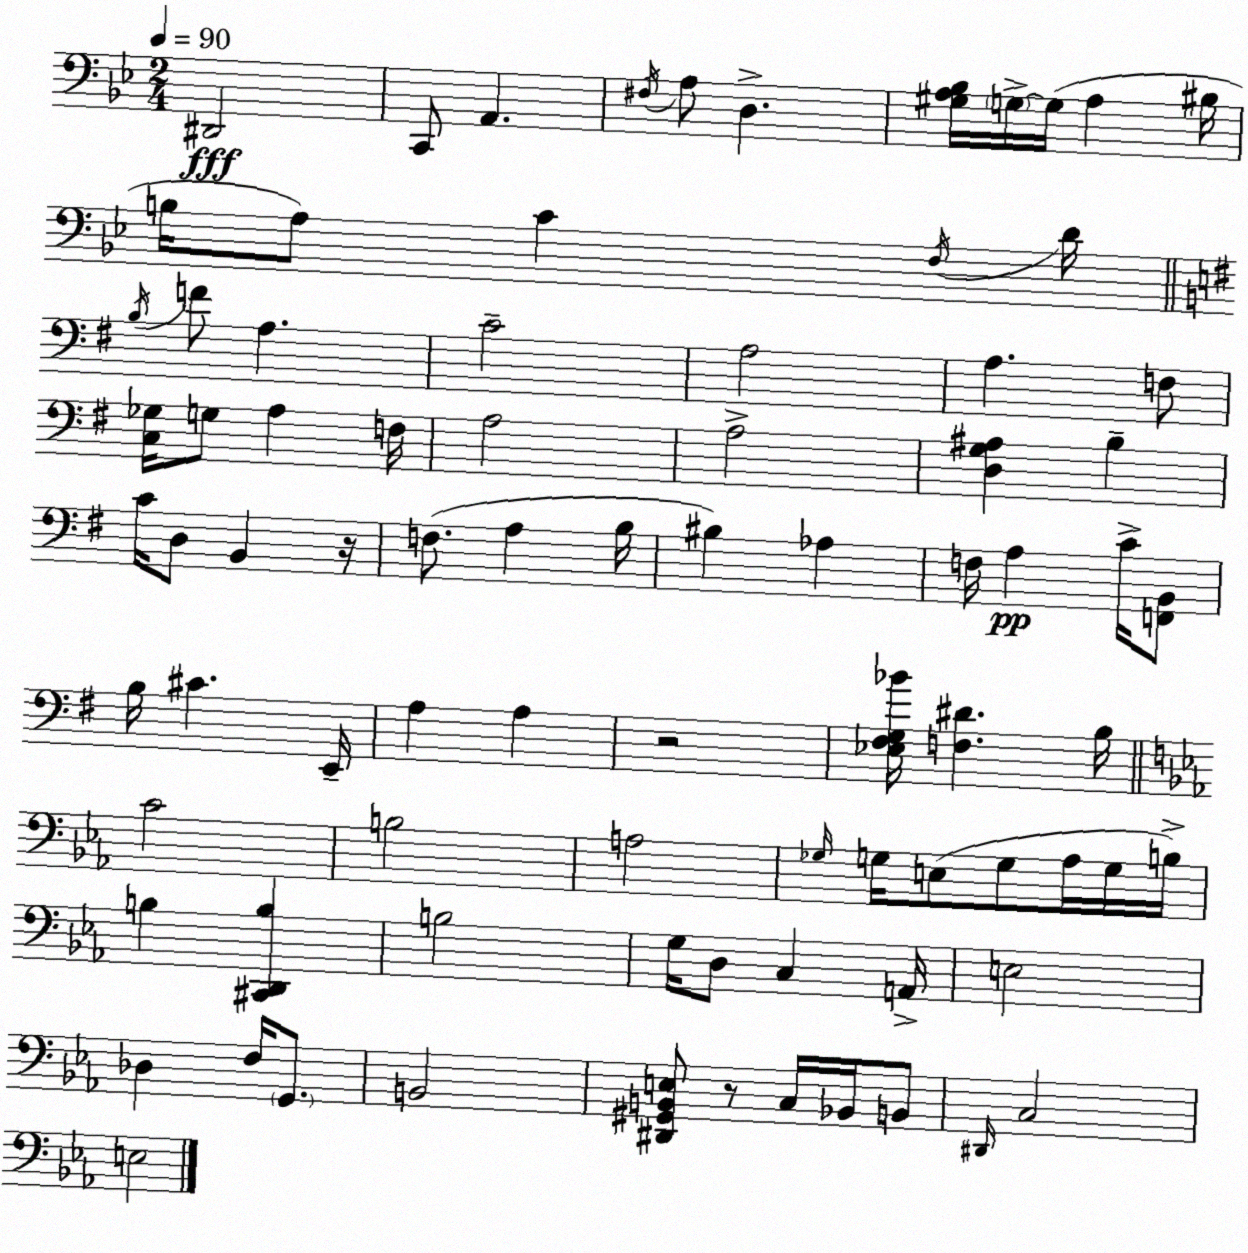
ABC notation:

X:1
T:
M:2/4
L:1/8
Q:1/4=90
K:Bb clef=bass
!fff!^D,,4 | C,, A,,3 | {/^F,/2} A, !accent!D,3 | [^G,A,B,]/2 !accent!=G,/2- (=G,/2 A,2 ^B,/2 |
=B,/2 A,) C2 {/F,/2} D/2 ||
K:G clef=bass
{/B,/2} =F A,3 | !tenuto!C4 | A,4 | A,3 =F, |
[C,_G,]/2 =G, A,2 =F,/2 | A,4 | !accent!A,4 | [D,G,^A,]2 !tenuto!B,2 |
C/2 D, B,,2 z/2 | (=F,3/2 A,2 B,/2 | ^B,2) _A,2 | =F,/2 !pp!A,2 !accent!C/2 [=F,,B,,] |
B,/2 ^C3 !tenuto!E,,/2 | A,2 A,2 | z4 | [_E,F,G,_B]/2 [=F,^D]3 =B,/2 ||
K:Cm clef=bass
C4 | =B,4 | =A,4 | {_G,/2} =G,/2 (=E, =G, A,/2 =G,/2 !accent!=B,/2) |
=B,2 [^C,,D,,=B,]2 | =B,4 | G,/2 D, C,2 !accent!=A,,/2 | =E,4 |
_D,2 F,/2 G,,3/2 | =B,,4 | [^D,,^G,,=B,,=E,] z C,/2 _B,,/2 =B,, | {^D,,/2} C,4 |
=E,4 |]